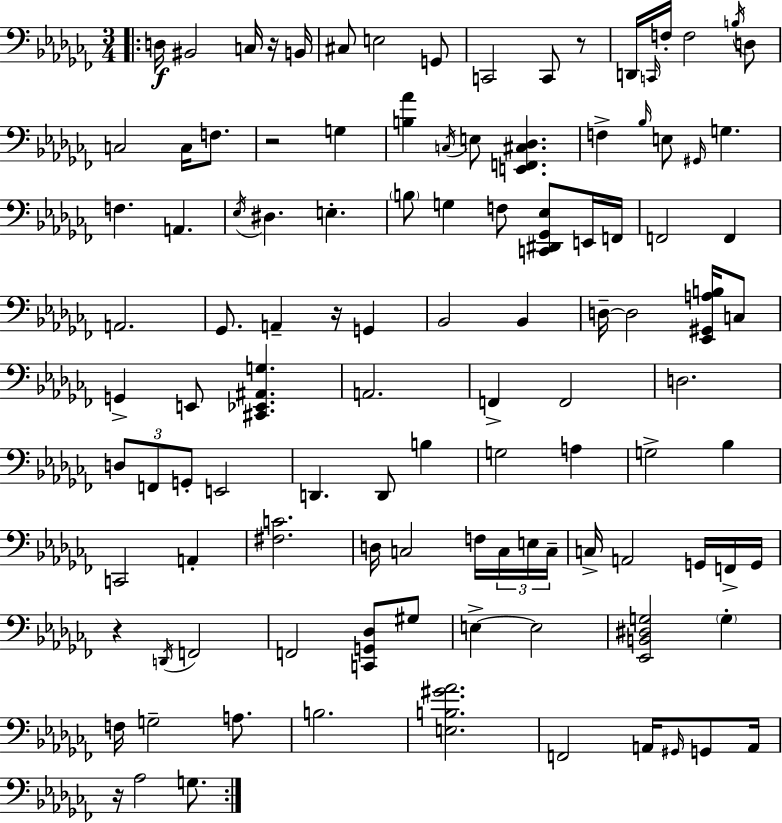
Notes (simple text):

D3/s B#2/h C3/s R/s B2/s C#3/e E3/h G2/e C2/h C2/e R/e D2/s {C2/s} F3/s F3/h {B3/s} D3/e C3/h C3/s F3/e. R/h G3/q [B3,Ab4]/q {C3/s} E3/e [E2,F2,C#3,Db3]/q. F3/q {Bb3/s} E3/e {G#2/s} G3/q. F3/q. A2/q. {Eb3/s} D#3/q. E3/q. B3/e G3/q F3/e [C2,D#2,Gb2,Eb3]/e E2/s F2/s F2/h F2/q A2/h. Gb2/e. A2/q R/s G2/q Bb2/h Bb2/q D3/s D3/h [Eb2,G#2,A3,B3]/s C3/e G2/q E2/e [C#2,Eb2,A#2,G3]/q. A2/h. F2/q F2/h D3/h. 3(D3/e F2/e G2/e) E2/h D2/q. D2/e B3/q G3/h A3/q G3/h Bb3/q C2/h A2/q [F#3,C4]/h. D3/s C3/h F3/s 3(C3/s E3/s C3/s) C3/s A2/h G2/s F2/s G2/s R/q {D2/s} F2/h F2/h [C2,G2,Db3]/e G#3/e E3/q E3/h [Eb2,B2,D#3,G3]/h G3/q F3/s G3/h A3/e. B3/h. [E3,B3,G#4,Ab4]/h. F2/h A2/s {G#2/s} G2/e A2/s R/s Ab3/h G3/e.